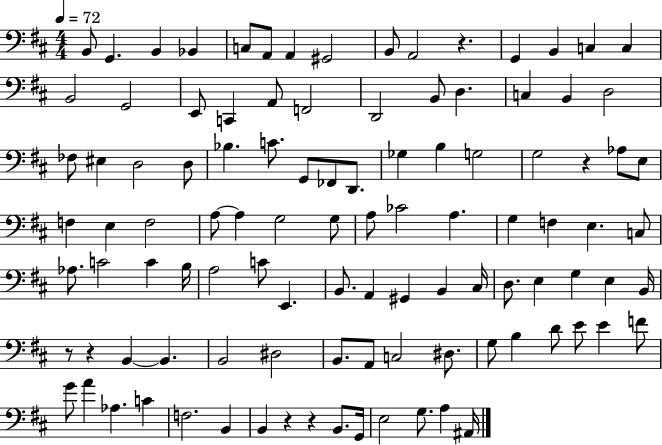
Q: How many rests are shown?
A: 6